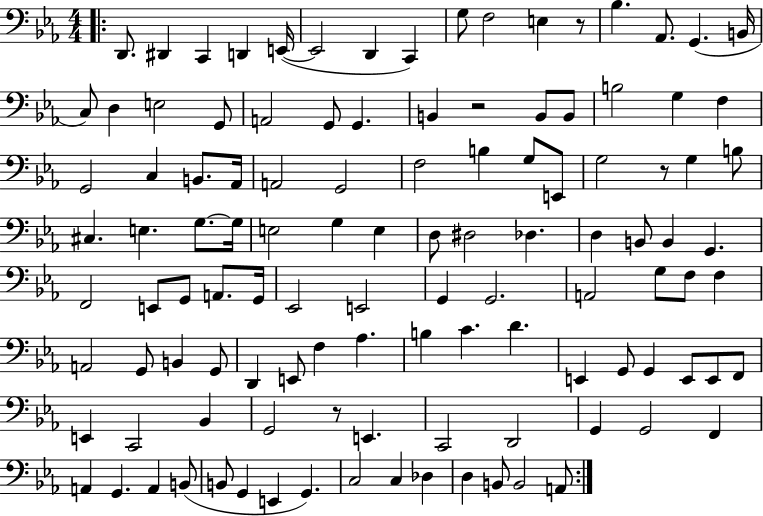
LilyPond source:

{
  \clef bass
  \numericTimeSignature
  \time 4/4
  \key ees \major
  \repeat volta 2 { \bar ".|:" d,8. dis,4 c,4 d,4 e,16~( | e,2 d,4 c,4) | g8 f2 e4 r8 | bes4. aes,8. g,4.( b,16 | \break c8) d4 e2 g,8 | a,2 g,8 g,4. | b,4 r2 b,8 b,8 | b2 g4 f4 | \break g,2 c4 b,8. aes,16 | a,2 g,2 | f2 b4 g8 e,8 | g2 r8 g4 b8 | \break cis4. e4. g8.~ g16 | e2 g4 e4 | d8 dis2 des4. | d4 b,8 b,4 g,4. | \break f,2 e,8 g,8 a,8. g,16 | ees,2 e,2 | g,4 g,2. | a,2 g8 f8 f4 | \break a,2 g,8 b,4 g,8 | d,4 e,8 f4 aes4. | b4 c'4. d'4. | e,4 g,8 g,4 e,8 e,8 f,8 | \break e,4 c,2 bes,4 | g,2 r8 e,4. | c,2 d,2 | g,4 g,2 f,4 | \break a,4 g,4. a,4 b,8( | b,8 g,4 e,4 g,4.) | c2 c4 des4 | d4 b,8 b,2 a,8 | \break }
}